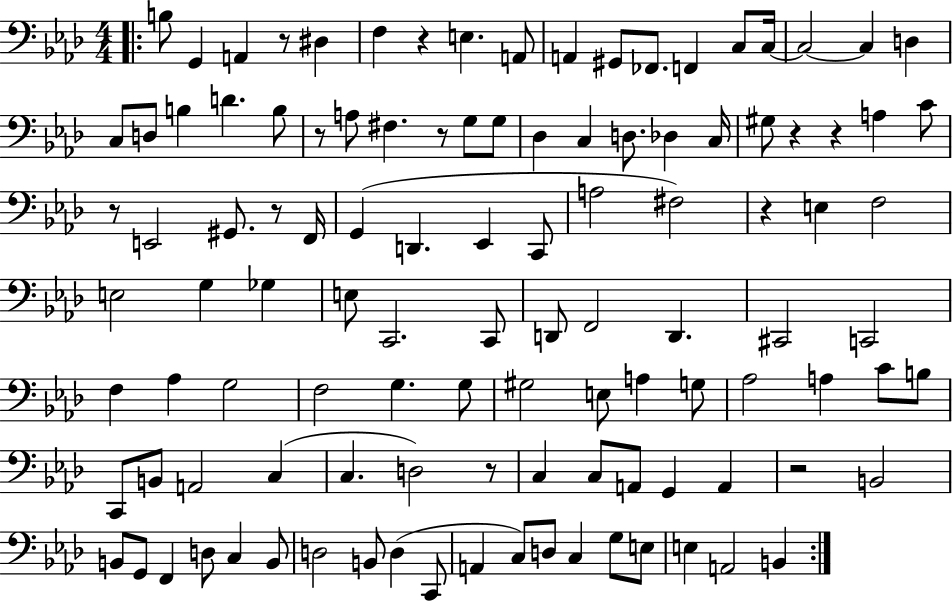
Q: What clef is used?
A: bass